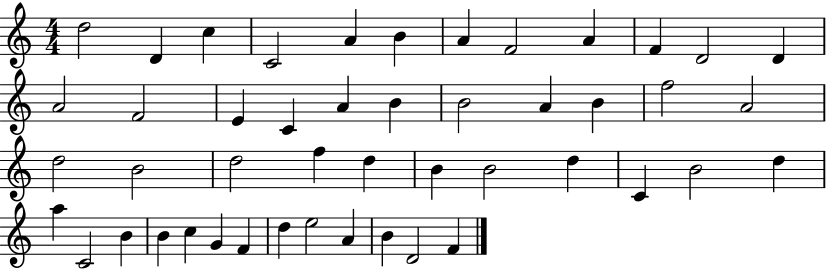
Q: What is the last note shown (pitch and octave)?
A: F4